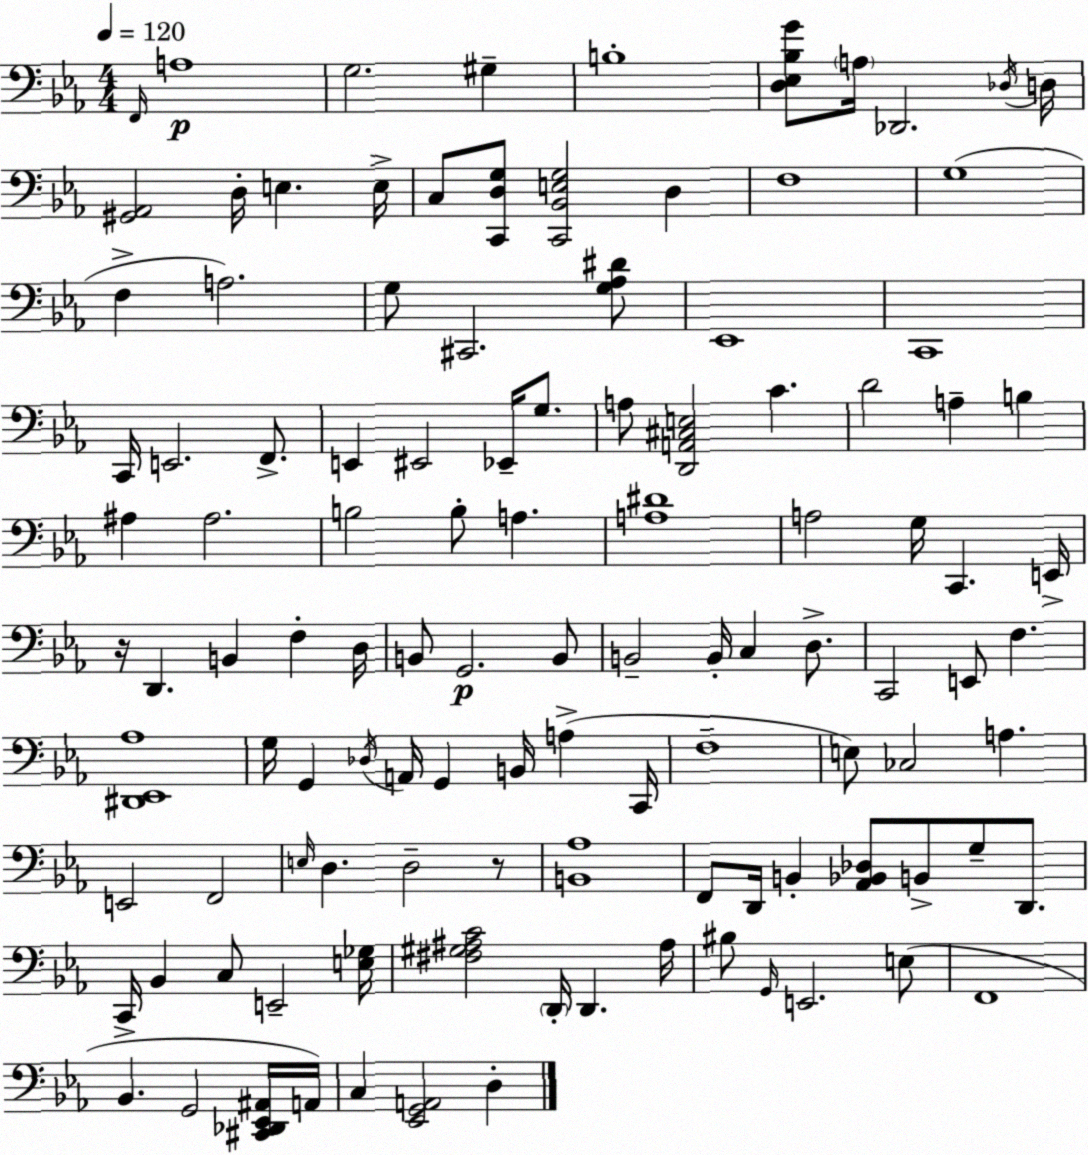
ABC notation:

X:1
T:
M:4/4
L:1/8
Q:1/4=120
K:Cm clef=bass
{F,,/2} !p!=A,8 | G,6 !tenuto!^G,2 | .=B,8 | [D,E,B,G] =A,/2 _D,,6 {/_D,/2} =D,/2 |
[^G,,A,,]4 .D,/2 =E,3 !accent!=E,/2 | C, [C,,D,G,] [C,,B,,=E,G,]4 D,2 | F,8 | (G,8 |
!accent!F,2 =A,6) | G, ^C,,6 [G,A,^D] | E,,8 | C,,8 |
C,,/2 =E,,6 !accent!F,,3/2 | =E,,2 ^E,,4 !tenuto!_E,,/2 G,3/2 | =A, [D,,=A,,^C,=E,]4 =C3 | D4 !tenuto!=A,2 =B,2 |
^A,2 ^A,6 | =B,4 .=B, =A,3 | [=A,^D]8 | =A,4 G,/2 C,,3 !accent!=E,,/2 |
z/2 D,,3 =B,,2 .F,2 D,/2 | =B,, !p!G,,6 =B,, | !tenuto!=B,,4 .=B,,/2 C,2 !accent!D,3/2 | C,,4 =E,, F,3 |
[^D,,E,,A,]8 | G,/2 G,,2 {/_D,/2} =A,,/2 G,,2 =B,,/2 (!accent!=A,2 C,,/2 | !tenuto!F,8 | =E,) _C,4 =A,3 |
=E,,4 F,,4 | {=E,/2} D,3 !tenuto!D,4 z | [=B,,A,]8 | F,, D,,/2 .=B,,2 [A,,_B,,_D,] !accent!=B,, !tenuto!G, =D,,3/2 |
!accent!C,,/2 B,,2 C, !tenuto!=E,,4 [=E,_G,]/2 | [^F,^G,^A,C]4 .D,,/2 D,,3 ^A,/2 | ^B, {G,,/2} =E,,6 (=E, | F,,8 |
B,,3 G,,4 [^C,,_D,,E,,^A,,]/2 =A,,/2) | C,2 [E,,G,,=A,,]4 .D,2 |]